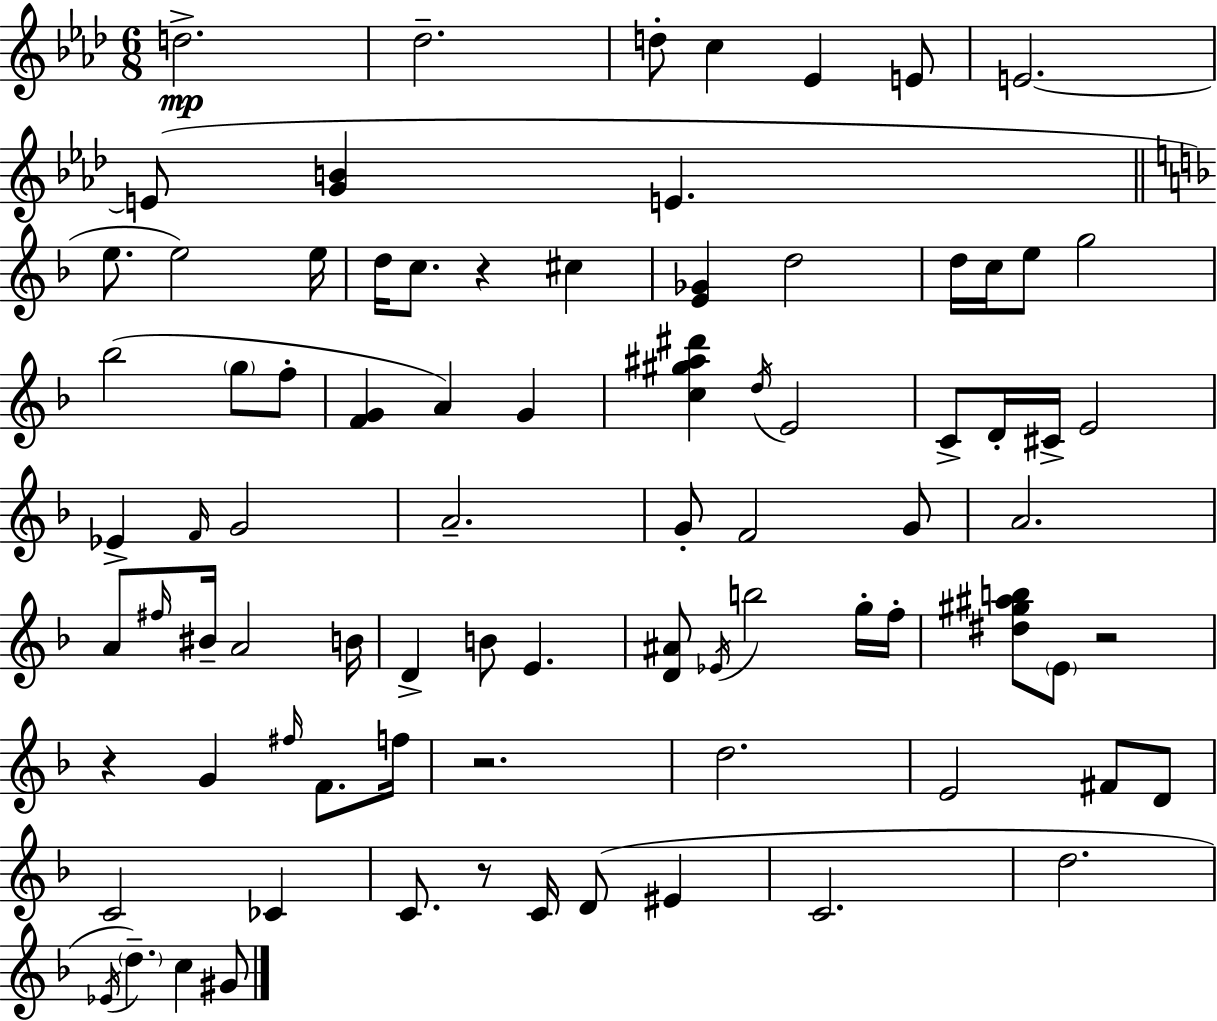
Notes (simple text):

D5/h. Db5/h. D5/e C5/q Eb4/q E4/e E4/h. E4/e [G4,B4]/q E4/q. E5/e. E5/h E5/s D5/s C5/e. R/q C#5/q [E4,Gb4]/q D5/h D5/s C5/s E5/e G5/h Bb5/h G5/e F5/e [F4,G4]/q A4/q G4/q [C5,G#5,A#5,D#6]/q {D5/s} E4/h C4/e D4/s C#4/s E4/h Eb4/q {F4/s} G4/h A4/h. G4/e F4/h G4/e A4/h. A4/e {F#5/s} B#4/s A4/h B4/s D4/q B4/e E4/q. [D4,A#4]/e {Eb4/s} B5/h G5/s F5/s [D#5,G#5,A#5,B5]/e E4/e R/h R/q G4/q {F#5/s} F4/e. F5/s R/h. D5/h. E4/h F#4/e D4/e C4/h Cb4/q C4/e. R/e C4/s D4/e E#4/q C4/h. D5/h. {Eb4/s} D5/q. C5/q G#4/e